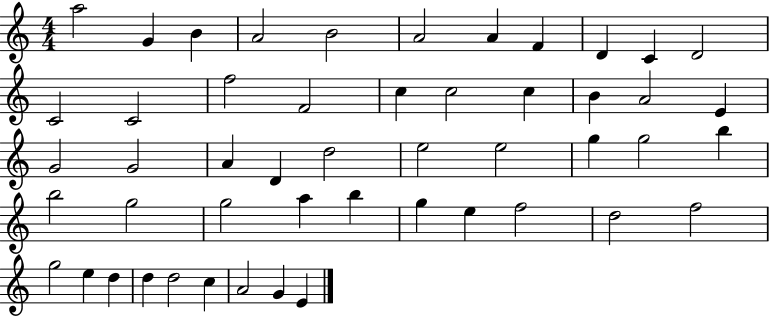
A5/h G4/q B4/q A4/h B4/h A4/h A4/q F4/q D4/q C4/q D4/h C4/h C4/h F5/h F4/h C5/q C5/h C5/q B4/q A4/h E4/q G4/h G4/h A4/q D4/q D5/h E5/h E5/h G5/q G5/h B5/q B5/h G5/h G5/h A5/q B5/q G5/q E5/q F5/h D5/h F5/h G5/h E5/q D5/q D5/q D5/h C5/q A4/h G4/q E4/q